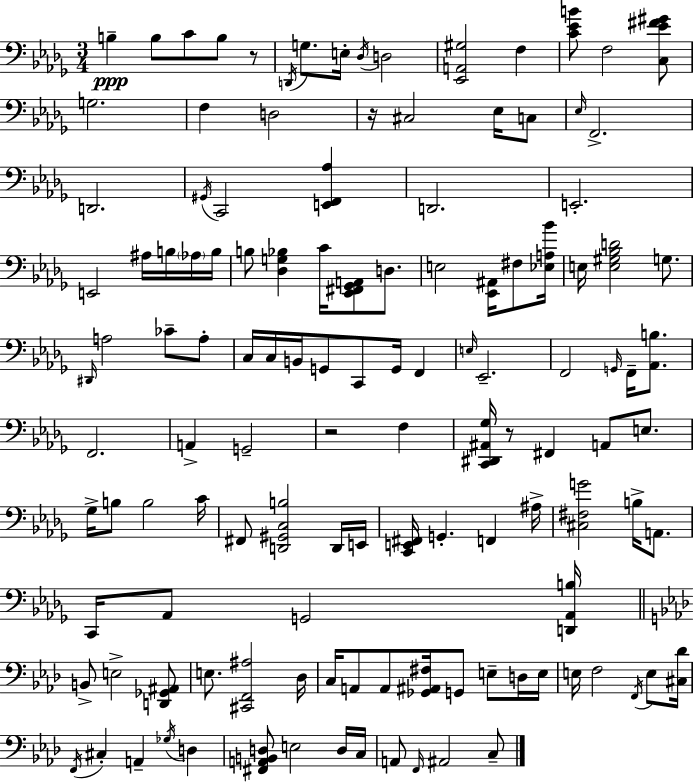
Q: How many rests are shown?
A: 4